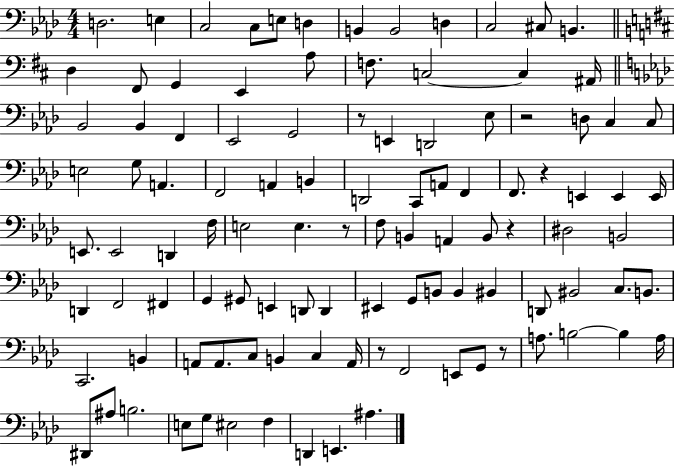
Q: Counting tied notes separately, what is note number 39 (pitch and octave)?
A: D2